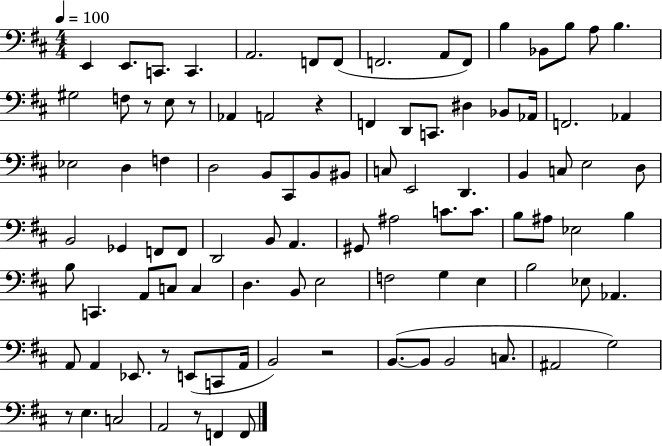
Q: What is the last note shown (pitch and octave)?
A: F2